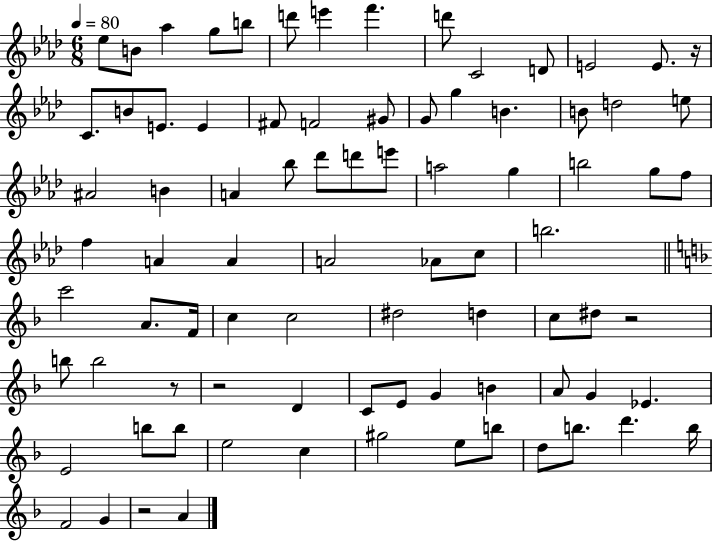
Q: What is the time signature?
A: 6/8